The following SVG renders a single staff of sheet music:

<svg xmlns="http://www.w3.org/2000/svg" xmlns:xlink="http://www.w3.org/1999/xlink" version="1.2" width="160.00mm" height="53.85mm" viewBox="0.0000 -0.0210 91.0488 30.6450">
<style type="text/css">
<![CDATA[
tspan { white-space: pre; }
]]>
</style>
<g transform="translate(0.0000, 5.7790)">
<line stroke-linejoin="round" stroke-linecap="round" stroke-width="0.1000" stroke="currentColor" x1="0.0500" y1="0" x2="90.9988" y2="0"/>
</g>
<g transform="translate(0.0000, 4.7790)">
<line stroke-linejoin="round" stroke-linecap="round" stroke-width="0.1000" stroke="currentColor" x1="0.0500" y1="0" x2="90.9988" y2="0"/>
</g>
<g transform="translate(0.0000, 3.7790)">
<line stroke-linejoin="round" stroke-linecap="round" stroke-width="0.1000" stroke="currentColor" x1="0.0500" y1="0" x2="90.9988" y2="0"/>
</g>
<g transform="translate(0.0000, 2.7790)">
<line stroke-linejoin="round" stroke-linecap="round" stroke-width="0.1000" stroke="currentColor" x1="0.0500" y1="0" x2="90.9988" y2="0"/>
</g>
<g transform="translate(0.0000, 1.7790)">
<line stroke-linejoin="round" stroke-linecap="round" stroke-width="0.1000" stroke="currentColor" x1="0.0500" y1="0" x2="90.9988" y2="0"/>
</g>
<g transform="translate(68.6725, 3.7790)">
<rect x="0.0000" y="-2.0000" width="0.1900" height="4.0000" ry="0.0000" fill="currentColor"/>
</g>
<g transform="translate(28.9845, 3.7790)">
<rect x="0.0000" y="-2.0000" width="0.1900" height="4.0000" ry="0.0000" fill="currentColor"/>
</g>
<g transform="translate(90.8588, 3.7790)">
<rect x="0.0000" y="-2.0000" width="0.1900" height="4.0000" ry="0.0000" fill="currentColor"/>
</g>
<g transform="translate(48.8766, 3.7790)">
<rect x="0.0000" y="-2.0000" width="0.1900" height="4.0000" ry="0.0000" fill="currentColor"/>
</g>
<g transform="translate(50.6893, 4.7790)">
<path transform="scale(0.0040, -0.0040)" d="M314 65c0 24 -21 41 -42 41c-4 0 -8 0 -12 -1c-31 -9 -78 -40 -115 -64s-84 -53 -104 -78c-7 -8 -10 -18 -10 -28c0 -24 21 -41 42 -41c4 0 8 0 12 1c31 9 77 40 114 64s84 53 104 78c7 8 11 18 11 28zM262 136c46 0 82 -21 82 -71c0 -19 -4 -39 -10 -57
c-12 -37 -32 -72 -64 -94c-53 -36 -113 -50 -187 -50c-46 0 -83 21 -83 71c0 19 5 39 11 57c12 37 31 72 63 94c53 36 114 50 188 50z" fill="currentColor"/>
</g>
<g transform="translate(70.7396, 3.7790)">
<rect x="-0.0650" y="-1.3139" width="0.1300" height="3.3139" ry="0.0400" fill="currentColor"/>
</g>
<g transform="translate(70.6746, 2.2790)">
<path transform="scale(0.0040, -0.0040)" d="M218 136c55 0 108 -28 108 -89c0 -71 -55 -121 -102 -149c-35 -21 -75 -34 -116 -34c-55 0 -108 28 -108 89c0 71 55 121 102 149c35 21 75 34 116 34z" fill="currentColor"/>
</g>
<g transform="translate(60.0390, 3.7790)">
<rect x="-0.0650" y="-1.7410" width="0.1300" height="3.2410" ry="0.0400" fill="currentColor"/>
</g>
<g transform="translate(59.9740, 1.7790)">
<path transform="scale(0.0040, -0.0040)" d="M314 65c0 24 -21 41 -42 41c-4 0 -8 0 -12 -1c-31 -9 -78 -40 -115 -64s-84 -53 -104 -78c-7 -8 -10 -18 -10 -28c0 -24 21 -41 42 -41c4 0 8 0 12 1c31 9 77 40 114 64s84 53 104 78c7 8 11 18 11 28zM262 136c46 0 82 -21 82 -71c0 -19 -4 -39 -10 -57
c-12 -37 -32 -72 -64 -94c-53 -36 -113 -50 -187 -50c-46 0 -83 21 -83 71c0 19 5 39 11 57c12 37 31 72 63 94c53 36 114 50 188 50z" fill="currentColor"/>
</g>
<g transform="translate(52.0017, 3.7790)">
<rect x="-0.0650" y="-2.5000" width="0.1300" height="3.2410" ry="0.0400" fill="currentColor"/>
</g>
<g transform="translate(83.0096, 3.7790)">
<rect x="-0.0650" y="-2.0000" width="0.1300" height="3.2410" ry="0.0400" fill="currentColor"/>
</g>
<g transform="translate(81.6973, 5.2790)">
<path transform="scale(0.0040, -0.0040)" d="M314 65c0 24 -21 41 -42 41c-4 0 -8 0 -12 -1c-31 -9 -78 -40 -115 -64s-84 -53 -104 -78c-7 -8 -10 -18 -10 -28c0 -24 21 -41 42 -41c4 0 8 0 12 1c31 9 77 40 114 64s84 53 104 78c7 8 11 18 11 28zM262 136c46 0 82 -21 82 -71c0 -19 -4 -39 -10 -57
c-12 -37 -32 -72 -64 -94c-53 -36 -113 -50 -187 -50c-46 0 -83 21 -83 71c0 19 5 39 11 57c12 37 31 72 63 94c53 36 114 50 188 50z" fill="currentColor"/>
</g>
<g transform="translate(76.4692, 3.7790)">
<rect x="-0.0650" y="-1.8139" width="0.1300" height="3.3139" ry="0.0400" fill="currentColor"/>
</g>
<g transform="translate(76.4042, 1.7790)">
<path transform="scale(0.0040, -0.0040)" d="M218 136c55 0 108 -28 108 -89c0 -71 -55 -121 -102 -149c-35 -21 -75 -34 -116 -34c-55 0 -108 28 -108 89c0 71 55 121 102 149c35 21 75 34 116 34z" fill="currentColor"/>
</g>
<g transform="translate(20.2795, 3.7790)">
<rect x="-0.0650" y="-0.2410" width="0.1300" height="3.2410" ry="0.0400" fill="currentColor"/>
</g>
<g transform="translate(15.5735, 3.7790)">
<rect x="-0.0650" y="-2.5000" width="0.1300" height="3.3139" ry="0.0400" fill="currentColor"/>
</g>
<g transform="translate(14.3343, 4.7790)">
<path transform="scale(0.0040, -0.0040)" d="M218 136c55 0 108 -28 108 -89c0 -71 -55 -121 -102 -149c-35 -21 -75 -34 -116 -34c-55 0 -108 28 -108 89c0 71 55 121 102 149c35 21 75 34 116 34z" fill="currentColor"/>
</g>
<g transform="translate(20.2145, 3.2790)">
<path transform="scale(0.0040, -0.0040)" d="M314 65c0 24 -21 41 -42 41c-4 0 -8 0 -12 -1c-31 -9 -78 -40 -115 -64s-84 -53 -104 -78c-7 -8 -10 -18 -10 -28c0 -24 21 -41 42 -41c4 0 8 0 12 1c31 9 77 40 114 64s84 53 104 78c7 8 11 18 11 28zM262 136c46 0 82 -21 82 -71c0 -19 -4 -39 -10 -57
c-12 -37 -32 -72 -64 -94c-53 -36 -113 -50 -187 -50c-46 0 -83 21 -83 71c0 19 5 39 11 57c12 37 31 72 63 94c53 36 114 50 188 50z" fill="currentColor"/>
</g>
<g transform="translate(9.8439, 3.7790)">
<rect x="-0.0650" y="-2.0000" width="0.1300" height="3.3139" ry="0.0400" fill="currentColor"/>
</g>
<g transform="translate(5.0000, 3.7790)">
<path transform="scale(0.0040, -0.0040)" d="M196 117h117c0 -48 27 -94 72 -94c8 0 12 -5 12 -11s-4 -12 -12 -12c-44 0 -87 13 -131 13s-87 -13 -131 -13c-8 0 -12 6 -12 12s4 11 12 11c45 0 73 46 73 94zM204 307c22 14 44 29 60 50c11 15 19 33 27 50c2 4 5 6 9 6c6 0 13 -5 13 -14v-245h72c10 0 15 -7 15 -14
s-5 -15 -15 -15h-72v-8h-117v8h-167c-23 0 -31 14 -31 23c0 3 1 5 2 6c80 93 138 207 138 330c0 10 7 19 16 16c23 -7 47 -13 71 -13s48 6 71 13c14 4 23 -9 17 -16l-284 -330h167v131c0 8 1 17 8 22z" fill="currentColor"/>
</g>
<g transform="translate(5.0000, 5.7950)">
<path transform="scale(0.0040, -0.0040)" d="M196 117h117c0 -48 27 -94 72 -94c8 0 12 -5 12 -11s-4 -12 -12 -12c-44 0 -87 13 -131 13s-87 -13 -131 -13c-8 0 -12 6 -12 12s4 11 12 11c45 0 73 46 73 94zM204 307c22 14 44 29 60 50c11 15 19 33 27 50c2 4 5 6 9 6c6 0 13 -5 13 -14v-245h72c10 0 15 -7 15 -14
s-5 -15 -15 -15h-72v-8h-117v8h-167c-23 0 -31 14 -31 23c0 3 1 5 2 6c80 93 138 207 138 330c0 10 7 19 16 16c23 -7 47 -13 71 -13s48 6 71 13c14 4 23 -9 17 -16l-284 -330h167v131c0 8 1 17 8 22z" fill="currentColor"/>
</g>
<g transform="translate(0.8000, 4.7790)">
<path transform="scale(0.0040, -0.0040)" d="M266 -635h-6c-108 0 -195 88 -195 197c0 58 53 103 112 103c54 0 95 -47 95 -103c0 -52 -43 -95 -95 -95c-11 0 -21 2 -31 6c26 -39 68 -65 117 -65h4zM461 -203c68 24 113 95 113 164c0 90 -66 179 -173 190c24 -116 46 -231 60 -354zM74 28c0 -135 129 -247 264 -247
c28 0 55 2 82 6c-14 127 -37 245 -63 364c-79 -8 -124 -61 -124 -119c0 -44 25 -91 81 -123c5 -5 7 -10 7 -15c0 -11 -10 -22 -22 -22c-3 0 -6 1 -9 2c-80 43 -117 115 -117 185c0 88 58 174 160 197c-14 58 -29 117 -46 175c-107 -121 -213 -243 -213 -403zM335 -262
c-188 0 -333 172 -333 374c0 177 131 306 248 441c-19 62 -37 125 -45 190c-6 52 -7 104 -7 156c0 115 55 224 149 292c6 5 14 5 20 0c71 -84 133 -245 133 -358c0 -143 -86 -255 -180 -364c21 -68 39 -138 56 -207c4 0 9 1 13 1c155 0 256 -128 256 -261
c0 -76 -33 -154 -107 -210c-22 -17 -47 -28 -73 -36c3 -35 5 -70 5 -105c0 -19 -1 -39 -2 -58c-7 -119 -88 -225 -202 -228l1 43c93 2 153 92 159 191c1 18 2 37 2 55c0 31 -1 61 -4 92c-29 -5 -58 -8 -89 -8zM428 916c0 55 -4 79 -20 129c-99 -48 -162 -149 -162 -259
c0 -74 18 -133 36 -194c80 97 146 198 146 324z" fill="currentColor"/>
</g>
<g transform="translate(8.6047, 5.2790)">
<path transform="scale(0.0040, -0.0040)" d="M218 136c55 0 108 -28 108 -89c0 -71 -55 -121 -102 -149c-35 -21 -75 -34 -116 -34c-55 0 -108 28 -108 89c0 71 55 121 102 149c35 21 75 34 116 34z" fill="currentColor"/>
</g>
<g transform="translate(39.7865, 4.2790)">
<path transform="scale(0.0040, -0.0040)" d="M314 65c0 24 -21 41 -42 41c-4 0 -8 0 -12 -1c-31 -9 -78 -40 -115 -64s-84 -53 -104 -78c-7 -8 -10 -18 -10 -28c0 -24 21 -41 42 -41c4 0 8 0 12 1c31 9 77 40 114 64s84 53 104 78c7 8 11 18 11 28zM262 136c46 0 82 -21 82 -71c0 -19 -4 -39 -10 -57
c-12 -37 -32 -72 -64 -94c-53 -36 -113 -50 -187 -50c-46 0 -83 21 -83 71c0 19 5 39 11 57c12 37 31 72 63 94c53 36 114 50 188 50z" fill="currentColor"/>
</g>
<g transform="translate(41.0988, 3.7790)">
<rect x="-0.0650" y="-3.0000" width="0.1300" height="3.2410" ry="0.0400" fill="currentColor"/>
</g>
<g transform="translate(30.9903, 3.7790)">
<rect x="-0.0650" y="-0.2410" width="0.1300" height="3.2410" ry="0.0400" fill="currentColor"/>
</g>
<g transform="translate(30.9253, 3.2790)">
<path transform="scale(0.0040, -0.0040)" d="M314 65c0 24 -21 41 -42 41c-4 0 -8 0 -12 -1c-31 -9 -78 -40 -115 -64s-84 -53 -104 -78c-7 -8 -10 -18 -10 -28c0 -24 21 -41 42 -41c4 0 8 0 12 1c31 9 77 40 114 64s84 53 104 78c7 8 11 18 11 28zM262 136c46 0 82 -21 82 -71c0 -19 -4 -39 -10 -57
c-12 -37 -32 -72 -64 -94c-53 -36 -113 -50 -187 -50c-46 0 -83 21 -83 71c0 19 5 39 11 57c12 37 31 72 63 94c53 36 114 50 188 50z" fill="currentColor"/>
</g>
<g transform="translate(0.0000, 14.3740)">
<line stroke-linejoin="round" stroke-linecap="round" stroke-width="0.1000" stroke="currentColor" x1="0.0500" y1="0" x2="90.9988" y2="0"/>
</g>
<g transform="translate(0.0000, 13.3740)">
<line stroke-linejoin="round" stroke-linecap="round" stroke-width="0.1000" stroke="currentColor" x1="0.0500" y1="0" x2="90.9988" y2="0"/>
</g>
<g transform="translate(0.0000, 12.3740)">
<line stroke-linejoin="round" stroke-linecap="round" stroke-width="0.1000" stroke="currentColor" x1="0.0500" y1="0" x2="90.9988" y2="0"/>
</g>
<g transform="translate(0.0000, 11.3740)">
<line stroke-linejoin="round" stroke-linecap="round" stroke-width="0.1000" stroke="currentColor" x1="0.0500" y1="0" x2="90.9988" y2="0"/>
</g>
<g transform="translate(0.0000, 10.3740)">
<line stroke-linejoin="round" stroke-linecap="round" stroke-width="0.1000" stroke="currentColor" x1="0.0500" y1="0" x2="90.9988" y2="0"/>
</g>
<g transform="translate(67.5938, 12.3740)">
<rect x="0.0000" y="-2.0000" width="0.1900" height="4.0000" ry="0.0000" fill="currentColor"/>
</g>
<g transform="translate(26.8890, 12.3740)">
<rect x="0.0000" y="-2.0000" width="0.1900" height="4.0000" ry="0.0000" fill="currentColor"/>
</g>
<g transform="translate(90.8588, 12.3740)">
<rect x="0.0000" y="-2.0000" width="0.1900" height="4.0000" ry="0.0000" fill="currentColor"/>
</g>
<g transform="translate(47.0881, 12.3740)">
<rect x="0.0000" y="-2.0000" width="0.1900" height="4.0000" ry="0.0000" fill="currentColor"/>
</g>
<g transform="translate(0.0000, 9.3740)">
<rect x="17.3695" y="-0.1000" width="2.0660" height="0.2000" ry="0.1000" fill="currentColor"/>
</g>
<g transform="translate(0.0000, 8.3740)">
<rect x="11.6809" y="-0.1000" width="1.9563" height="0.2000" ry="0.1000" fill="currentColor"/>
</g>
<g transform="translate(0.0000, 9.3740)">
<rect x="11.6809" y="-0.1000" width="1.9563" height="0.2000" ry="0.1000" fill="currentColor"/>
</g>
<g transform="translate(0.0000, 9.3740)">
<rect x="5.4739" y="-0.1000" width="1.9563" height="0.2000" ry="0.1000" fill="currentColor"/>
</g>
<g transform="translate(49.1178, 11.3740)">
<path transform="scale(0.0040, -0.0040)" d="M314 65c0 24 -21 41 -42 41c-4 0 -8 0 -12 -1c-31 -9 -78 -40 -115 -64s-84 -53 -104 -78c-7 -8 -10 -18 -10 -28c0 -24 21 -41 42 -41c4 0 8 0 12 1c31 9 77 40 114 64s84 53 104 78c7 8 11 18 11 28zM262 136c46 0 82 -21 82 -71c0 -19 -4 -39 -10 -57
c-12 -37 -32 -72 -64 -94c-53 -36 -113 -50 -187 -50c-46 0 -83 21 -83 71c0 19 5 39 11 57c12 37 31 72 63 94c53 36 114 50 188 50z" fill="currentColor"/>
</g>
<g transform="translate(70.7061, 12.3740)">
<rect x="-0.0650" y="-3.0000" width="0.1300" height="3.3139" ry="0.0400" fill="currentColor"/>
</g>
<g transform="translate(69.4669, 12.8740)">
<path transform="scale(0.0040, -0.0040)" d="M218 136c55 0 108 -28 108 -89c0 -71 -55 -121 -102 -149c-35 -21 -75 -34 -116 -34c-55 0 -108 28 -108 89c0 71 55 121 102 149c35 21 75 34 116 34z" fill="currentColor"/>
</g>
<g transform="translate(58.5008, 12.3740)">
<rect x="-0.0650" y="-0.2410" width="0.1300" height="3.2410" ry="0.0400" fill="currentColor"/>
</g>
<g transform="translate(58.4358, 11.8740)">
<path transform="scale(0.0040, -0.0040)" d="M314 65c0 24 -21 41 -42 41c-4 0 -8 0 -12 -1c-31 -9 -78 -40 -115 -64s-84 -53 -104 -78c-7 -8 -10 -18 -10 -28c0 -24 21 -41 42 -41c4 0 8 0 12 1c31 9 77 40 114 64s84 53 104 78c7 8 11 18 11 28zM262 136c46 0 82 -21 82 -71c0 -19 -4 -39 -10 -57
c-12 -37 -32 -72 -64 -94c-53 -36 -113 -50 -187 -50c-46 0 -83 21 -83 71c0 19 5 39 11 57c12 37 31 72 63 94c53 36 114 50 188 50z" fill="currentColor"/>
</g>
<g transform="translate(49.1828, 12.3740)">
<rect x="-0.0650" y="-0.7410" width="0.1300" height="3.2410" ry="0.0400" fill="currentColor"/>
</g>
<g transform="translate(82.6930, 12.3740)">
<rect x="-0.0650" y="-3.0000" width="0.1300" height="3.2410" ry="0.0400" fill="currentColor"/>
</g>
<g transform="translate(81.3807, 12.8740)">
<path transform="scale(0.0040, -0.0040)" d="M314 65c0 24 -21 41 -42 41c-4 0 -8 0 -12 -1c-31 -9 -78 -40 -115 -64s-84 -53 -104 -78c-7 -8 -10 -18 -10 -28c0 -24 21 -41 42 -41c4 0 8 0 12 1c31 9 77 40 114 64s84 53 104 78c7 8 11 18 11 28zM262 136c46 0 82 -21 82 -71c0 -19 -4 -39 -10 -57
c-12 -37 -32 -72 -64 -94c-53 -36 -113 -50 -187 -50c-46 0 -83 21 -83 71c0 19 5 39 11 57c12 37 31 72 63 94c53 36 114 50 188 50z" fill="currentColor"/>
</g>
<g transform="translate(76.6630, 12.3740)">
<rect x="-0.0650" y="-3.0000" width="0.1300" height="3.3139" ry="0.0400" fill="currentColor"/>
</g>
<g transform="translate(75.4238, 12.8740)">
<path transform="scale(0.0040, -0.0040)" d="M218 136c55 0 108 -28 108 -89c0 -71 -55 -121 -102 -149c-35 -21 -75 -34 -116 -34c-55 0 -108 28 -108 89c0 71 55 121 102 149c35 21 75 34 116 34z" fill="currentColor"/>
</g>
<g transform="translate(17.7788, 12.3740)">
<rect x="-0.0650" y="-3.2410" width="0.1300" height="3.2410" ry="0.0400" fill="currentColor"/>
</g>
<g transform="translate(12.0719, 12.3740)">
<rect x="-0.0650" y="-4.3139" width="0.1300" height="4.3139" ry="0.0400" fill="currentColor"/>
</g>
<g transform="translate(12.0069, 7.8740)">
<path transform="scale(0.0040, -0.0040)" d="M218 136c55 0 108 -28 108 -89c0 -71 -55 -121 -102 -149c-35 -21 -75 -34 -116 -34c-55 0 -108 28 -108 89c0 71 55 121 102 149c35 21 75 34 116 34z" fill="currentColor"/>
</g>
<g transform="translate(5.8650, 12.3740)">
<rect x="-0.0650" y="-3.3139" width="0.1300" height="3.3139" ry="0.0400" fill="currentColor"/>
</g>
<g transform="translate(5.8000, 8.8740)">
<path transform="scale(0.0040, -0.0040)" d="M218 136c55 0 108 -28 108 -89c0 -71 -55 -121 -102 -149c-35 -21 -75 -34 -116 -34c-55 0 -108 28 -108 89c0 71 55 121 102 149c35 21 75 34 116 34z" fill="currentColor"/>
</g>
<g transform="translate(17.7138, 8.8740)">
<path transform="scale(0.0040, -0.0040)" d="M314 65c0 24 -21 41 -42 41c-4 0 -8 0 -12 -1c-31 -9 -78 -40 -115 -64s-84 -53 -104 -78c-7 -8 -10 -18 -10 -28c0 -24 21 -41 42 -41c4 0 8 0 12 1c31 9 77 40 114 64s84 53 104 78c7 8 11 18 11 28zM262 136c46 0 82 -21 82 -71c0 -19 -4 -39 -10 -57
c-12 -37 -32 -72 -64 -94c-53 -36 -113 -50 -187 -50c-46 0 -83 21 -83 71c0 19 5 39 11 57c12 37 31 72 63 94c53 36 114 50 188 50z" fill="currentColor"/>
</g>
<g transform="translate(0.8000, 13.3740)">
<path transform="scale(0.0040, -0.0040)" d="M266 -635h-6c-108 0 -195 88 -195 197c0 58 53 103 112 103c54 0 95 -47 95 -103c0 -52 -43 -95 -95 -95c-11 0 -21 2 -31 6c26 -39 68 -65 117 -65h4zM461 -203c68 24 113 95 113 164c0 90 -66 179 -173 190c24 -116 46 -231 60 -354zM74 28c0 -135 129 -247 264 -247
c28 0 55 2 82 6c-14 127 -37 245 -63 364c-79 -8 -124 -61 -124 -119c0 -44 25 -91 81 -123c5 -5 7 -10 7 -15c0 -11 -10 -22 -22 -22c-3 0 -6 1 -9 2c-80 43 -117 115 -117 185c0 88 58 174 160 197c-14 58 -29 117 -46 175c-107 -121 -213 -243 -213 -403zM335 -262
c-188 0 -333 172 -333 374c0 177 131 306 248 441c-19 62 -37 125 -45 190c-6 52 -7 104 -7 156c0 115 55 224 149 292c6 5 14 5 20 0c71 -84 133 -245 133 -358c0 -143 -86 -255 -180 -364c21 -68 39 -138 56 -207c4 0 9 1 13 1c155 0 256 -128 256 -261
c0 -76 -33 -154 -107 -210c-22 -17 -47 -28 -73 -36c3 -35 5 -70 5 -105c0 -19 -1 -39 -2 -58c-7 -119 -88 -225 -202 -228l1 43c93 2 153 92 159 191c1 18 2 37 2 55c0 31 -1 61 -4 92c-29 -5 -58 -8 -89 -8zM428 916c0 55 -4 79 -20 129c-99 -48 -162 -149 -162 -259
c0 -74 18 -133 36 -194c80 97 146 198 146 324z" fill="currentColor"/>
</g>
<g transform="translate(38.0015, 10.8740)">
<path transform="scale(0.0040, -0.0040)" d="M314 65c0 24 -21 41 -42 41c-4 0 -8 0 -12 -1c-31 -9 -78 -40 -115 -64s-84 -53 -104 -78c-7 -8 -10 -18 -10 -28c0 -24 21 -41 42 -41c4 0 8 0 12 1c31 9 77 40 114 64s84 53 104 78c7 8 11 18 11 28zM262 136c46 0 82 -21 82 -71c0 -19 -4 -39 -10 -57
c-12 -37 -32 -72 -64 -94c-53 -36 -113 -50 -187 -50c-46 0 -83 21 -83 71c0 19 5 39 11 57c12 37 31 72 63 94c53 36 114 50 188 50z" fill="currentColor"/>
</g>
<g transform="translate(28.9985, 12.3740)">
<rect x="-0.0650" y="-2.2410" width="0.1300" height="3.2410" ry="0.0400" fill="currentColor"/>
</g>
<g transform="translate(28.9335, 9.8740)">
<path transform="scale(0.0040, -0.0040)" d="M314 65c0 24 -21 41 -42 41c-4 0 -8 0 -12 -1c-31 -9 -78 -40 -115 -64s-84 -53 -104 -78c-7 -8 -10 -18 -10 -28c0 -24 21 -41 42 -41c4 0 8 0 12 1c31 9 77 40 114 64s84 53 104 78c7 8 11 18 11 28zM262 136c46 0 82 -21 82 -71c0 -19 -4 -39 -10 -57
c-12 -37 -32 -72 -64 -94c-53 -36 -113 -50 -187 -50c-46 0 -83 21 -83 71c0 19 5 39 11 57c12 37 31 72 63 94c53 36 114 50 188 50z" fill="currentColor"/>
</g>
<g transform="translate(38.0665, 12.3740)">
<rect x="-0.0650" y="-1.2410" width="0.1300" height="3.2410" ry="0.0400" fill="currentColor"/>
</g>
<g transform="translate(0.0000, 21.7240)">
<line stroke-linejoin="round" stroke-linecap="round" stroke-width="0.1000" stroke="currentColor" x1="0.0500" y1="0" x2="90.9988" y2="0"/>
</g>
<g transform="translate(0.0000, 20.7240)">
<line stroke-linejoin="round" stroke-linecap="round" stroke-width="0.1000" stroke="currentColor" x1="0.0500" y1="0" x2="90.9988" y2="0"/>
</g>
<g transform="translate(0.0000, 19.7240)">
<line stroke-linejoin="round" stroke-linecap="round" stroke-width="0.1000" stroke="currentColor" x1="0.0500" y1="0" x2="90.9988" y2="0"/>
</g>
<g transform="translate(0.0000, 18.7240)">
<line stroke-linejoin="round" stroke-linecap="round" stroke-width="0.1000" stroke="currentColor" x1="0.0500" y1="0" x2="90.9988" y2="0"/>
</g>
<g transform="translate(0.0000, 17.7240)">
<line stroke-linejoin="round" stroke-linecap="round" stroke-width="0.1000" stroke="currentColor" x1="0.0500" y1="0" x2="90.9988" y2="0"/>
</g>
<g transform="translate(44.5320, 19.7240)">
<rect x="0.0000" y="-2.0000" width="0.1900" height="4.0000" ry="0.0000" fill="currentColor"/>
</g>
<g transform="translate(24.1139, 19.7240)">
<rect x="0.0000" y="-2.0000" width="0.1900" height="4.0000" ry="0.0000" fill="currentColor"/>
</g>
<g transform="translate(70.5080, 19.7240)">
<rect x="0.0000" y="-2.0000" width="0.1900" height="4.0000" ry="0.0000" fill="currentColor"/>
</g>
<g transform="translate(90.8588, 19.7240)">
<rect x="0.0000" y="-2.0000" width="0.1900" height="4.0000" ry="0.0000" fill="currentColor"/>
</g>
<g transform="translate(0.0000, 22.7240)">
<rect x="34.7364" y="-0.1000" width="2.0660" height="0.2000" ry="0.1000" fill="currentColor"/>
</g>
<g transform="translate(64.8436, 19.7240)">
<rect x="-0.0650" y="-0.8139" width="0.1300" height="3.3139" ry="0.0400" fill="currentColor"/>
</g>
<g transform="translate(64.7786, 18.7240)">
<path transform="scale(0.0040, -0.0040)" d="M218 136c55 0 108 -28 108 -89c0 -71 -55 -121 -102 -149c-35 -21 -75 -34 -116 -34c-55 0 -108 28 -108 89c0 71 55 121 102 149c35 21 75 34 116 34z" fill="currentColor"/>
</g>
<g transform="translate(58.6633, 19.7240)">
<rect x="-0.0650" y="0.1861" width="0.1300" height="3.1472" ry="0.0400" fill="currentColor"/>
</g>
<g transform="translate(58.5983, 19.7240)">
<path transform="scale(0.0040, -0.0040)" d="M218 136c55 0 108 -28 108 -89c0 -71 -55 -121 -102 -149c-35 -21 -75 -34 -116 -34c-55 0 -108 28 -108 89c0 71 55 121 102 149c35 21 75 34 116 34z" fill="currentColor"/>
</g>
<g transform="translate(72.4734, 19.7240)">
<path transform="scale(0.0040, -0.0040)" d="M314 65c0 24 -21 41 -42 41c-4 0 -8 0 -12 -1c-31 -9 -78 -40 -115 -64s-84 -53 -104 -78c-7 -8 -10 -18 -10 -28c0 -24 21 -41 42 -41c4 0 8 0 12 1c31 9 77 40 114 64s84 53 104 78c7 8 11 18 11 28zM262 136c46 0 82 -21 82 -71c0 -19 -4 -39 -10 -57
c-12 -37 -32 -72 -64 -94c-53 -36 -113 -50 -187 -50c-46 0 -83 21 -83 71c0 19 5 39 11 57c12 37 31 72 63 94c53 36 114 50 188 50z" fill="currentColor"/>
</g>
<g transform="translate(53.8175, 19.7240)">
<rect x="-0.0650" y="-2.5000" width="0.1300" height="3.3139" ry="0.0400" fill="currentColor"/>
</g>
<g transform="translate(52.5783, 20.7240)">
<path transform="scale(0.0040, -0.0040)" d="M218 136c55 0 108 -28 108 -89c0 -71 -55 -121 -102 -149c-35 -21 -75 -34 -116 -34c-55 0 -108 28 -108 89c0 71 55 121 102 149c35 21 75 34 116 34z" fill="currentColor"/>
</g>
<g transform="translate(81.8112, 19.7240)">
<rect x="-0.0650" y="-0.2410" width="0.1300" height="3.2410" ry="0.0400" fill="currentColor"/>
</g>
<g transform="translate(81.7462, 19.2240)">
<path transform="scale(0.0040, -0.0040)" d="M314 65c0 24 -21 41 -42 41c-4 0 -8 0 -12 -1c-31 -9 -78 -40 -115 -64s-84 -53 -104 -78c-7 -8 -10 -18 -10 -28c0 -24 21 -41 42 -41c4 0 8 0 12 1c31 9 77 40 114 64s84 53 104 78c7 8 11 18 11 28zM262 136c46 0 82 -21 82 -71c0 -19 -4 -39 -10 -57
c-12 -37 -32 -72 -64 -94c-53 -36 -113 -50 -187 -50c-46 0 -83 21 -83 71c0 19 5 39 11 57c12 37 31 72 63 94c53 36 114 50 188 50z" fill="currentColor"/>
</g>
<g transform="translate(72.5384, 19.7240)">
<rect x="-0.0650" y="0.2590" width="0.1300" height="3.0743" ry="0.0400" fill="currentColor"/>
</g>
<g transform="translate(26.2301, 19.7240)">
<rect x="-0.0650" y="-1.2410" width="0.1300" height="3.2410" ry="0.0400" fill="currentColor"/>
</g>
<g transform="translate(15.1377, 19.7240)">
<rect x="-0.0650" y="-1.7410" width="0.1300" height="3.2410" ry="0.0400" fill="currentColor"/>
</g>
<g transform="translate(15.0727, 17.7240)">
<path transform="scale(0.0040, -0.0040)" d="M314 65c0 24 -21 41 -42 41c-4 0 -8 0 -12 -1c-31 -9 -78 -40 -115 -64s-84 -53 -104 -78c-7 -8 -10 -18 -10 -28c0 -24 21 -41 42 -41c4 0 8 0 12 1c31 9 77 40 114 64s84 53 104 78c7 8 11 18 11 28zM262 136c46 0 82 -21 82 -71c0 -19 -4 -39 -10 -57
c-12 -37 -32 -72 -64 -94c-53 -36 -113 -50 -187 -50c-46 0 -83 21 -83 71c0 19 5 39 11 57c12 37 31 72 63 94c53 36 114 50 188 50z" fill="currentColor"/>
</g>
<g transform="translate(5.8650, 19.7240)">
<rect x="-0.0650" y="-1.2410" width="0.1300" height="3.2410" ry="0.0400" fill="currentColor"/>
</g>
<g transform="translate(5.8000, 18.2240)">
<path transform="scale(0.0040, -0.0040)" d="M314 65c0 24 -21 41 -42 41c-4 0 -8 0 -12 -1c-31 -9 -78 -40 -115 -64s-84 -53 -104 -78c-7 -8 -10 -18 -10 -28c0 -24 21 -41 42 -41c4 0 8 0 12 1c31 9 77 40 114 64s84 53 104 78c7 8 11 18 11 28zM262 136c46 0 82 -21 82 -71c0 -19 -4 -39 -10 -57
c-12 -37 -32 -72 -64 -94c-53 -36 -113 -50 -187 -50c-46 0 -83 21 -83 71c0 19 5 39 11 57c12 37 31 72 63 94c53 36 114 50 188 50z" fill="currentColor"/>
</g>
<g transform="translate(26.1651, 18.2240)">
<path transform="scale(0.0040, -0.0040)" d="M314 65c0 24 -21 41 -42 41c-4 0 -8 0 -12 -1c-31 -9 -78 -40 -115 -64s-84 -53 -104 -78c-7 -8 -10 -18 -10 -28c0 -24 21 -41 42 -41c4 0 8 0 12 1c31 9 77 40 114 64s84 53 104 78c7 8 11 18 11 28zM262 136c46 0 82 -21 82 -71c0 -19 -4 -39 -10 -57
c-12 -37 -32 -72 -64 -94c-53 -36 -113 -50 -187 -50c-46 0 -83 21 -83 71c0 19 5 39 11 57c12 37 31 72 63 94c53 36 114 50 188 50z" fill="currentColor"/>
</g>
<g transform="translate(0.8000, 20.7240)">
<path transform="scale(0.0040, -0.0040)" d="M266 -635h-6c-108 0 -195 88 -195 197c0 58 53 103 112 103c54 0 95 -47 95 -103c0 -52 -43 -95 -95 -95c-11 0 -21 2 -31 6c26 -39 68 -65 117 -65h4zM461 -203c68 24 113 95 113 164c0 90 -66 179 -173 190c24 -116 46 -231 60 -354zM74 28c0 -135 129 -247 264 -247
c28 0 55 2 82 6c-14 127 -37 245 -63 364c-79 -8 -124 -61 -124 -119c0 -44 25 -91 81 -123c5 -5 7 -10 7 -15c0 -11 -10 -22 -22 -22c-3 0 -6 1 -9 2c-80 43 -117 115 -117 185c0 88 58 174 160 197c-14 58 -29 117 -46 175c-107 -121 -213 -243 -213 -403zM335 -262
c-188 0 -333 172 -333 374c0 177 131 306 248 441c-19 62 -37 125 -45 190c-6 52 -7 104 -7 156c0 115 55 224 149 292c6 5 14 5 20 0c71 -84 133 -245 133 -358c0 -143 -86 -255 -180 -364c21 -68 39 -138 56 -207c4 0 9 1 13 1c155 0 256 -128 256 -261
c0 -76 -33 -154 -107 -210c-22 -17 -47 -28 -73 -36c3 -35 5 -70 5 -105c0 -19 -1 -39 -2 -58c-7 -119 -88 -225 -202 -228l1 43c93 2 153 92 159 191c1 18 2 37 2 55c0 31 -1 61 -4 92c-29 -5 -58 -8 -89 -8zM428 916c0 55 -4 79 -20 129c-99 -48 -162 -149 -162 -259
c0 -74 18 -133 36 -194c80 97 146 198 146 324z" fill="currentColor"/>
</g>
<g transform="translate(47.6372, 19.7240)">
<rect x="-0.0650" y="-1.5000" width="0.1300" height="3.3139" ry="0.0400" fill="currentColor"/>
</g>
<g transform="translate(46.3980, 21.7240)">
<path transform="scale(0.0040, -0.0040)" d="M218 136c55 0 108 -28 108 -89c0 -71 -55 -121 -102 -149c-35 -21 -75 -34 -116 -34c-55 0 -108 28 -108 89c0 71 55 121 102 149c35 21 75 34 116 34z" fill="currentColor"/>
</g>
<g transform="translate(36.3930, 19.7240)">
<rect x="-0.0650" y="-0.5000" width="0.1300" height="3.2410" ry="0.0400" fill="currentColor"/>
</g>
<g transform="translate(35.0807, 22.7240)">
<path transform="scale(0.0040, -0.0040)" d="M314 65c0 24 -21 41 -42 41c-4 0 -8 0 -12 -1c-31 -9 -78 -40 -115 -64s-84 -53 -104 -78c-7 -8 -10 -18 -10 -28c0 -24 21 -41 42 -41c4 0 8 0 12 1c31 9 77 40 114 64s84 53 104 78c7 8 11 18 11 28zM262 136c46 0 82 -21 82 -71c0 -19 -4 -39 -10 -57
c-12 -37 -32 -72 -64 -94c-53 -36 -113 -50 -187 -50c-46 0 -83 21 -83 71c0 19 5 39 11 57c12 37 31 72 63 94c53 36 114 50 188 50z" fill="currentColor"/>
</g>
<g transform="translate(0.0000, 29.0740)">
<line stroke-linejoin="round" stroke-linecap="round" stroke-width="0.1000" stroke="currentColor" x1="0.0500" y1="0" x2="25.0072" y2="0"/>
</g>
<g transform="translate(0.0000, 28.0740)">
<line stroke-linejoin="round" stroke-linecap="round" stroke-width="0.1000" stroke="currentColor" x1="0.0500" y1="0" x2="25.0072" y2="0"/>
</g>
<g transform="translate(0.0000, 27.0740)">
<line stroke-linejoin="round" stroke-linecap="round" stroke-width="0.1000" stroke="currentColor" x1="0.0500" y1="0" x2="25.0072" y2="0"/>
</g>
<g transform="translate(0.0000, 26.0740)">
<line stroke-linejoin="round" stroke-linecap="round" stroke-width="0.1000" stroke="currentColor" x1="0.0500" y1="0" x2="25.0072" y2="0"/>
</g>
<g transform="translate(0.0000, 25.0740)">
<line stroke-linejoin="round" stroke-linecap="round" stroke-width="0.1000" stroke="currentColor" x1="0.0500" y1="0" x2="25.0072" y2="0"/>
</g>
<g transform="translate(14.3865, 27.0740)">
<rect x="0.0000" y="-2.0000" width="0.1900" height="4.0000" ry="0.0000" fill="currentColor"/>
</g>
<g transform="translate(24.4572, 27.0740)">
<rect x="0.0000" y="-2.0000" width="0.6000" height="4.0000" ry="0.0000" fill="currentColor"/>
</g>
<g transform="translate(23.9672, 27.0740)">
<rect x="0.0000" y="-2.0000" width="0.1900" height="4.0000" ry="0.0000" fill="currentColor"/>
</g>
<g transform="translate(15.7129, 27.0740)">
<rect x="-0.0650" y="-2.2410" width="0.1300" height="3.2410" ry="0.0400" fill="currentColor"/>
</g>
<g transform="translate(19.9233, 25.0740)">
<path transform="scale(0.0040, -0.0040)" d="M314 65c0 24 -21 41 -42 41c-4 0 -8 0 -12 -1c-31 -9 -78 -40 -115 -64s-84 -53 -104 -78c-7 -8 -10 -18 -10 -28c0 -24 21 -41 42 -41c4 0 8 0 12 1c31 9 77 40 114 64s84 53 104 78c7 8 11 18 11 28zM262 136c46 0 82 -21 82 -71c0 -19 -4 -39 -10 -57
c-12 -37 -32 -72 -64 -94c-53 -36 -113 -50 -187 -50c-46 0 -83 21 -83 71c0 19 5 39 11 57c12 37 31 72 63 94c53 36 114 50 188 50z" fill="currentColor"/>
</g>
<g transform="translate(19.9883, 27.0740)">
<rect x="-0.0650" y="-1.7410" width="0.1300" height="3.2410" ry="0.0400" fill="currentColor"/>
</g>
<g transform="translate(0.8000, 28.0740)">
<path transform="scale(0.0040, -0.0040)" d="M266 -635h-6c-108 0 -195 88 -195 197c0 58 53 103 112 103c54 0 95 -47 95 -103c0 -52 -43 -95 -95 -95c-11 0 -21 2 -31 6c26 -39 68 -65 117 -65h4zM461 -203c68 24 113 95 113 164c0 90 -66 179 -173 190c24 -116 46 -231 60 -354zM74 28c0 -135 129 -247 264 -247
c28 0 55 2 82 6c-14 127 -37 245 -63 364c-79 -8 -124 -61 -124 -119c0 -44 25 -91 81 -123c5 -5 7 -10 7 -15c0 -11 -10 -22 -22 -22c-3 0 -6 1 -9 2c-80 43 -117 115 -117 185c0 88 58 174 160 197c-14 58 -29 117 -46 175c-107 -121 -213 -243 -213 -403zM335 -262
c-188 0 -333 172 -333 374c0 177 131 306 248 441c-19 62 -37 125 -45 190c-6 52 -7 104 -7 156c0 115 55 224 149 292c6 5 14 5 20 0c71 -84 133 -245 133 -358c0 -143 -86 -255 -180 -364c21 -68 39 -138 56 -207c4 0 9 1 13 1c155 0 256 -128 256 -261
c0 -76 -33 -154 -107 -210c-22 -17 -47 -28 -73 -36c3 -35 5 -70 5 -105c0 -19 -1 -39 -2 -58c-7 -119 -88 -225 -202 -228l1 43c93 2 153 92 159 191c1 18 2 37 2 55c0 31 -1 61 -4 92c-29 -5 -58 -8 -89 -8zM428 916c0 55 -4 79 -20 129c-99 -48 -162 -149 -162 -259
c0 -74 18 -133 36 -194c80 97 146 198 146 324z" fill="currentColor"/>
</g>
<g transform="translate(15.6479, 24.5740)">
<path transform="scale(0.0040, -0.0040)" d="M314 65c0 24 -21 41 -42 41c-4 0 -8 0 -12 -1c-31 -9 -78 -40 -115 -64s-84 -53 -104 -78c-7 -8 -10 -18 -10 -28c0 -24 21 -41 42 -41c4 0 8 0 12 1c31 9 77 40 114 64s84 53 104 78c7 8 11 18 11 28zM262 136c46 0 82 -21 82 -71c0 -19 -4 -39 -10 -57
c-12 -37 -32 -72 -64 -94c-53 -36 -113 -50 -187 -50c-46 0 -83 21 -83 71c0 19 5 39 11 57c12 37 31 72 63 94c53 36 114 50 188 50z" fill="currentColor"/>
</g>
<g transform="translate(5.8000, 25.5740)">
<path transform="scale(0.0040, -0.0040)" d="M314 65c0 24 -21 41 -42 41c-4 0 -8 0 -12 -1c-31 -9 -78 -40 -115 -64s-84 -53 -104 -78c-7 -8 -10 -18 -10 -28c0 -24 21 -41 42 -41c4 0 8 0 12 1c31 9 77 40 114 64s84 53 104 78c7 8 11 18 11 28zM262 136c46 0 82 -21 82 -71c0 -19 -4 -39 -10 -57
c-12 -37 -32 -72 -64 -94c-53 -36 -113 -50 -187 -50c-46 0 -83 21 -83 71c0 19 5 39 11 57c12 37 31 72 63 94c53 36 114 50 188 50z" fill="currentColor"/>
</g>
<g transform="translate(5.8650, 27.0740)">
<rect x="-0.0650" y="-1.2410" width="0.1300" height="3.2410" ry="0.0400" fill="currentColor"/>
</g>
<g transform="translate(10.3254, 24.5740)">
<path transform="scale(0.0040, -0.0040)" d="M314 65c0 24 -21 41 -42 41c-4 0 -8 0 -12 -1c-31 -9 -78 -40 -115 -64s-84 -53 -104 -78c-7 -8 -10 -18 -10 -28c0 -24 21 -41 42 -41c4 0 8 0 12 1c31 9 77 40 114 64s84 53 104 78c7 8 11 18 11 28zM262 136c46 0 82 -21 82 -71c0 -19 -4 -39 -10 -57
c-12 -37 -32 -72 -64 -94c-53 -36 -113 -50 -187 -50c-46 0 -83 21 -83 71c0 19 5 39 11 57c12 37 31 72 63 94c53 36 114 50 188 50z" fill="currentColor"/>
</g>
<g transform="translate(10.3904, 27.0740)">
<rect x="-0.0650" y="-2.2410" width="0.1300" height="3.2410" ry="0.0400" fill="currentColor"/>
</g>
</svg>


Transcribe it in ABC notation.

X:1
T:
M:4/4
L:1/8
K:C
F2 G2 c4 | c4 A4 | G4 f4 | e2 f2 F4 |
b2 d'2 b4 | g4 e4 | d4 c4 | A2 A2 A4 |
e4 f4 | e4 C4 | E2 G2 B2 d2 | B4 c4 |
e4 g4 | g4 f4 |]